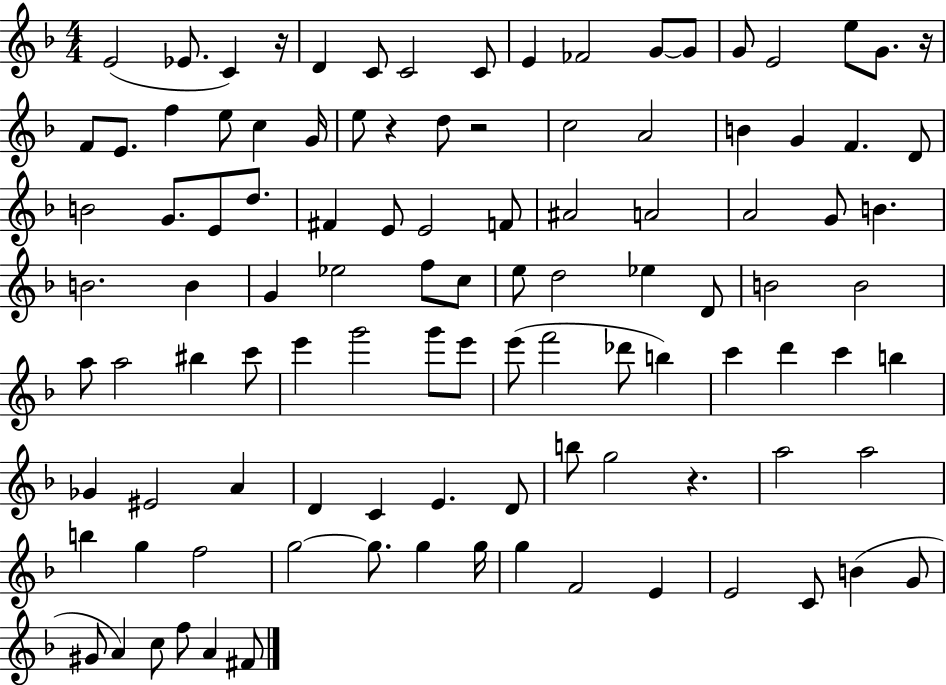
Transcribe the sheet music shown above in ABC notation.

X:1
T:
M:4/4
L:1/8
K:F
(E4 _E3/2 C2) z/2 | D2 C C4 C | E2 _F4 G- G | G E4 e G3/2 z/2 |
F E3/2 f2 e c2 G/2 | e z2 d z4 | c4 A4 | =B2 G2 F3 D |
=B4 G3/2 E d3/2 | ^F2 E E4 =F | ^A4 =A4 | A4 G =B3 |
=B6 =B2 | G2 _e4 f c | e d4 _e2 D | =B4 =B4 |
a a4 ^b2 c' | e'2 g'4 g' e' | (e' f'4 _d' =b2) | c'2 d'2 c'2 =b2 |
_G2 ^E4 A2 | D2 C2 E3 D | =b g4 z3 | a4 a4 |
=b2 g2 f4 | g4- g3/2 g2 g/2 | g2 F4 E2 | E4 C (=B2 G |
^G A2) c f A2 ^F |]